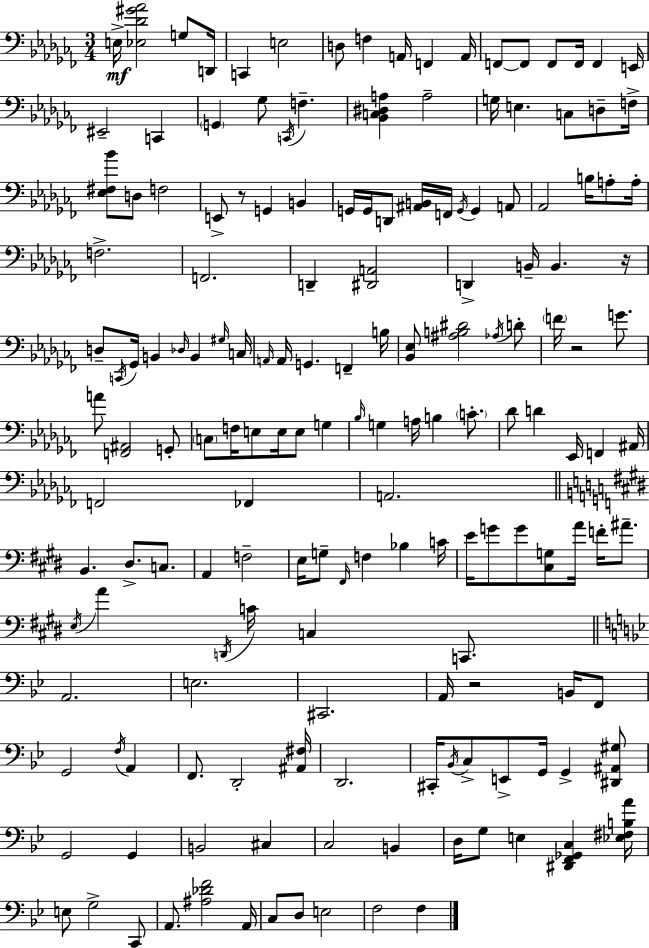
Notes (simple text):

E3/s [Eb3,Db4,G#4,Ab4]/h G3/e D2/s C2/q E3/h D3/e F3/q A2/s F2/q A2/s F2/e F2/e F2/e F2/s F2/q E2/s E#2/h C2/q G2/q Gb3/e {C2/s} F3/q. [Bb2,C3,D#3,A3]/q A3/h G3/s E3/q. C3/e D3/e F3/s [Eb3,F#3,Bb4]/e D3/e F3/h E2/e R/e G2/q B2/q G2/s G2/s D2/e [A#2,B2]/s F2/s {G2/s} G2/q A2/e Ab2/h B3/s A3/e A3/s F3/h. F2/h. D2/q [D#2,A2]/h D2/q B2/s B2/q. R/s D3/e {C2/s} Gb2/s B2/q {Db3/s} B2/q {G#3/s} C3/s {A2/s} A2/s G2/q. F2/q B3/s [Bb2,Eb3]/e [A#3,B3,D#4]/h {Ab3/s} D4/e F4/s R/h G4/e. A4/e [F2,A#2]/h G2/e C3/e F3/s E3/e E3/s E3/e G3/q {Bb3/s} G3/q A3/s B3/q C4/e. Db4/e D4/q Eb2/s F2/q A#2/s F2/h Fb2/q A2/h. B2/q. D#3/e. C3/e. A2/q F3/h E3/s G3/e {F#2/s} F3/q Bb3/q C4/s E4/s G4/e G4/e [C#3,G3]/e A4/s F4/s A#4/e. {E3/s} A4/q {D2/s} C4/s C3/q C2/e. A2/h. E3/h. C#2/h. A2/s R/h B2/s F2/e G2/h {F3/s} A2/q F2/e. D2/h [A#2,F#3]/s D2/h. C#2/s {Bb2/s} C3/e E2/e G2/s G2/q [D#2,A#2,G#3]/e G2/h G2/q B2/h C#3/q C3/h B2/q D3/s G3/e E3/q [D#2,F2,Gb2,C3]/q [Eb3,F#3,B3,A4]/s E3/e G3/h C2/e A2/e. [A#3,Db4,F4]/h A2/s C3/e D3/e E3/h F3/h F3/q